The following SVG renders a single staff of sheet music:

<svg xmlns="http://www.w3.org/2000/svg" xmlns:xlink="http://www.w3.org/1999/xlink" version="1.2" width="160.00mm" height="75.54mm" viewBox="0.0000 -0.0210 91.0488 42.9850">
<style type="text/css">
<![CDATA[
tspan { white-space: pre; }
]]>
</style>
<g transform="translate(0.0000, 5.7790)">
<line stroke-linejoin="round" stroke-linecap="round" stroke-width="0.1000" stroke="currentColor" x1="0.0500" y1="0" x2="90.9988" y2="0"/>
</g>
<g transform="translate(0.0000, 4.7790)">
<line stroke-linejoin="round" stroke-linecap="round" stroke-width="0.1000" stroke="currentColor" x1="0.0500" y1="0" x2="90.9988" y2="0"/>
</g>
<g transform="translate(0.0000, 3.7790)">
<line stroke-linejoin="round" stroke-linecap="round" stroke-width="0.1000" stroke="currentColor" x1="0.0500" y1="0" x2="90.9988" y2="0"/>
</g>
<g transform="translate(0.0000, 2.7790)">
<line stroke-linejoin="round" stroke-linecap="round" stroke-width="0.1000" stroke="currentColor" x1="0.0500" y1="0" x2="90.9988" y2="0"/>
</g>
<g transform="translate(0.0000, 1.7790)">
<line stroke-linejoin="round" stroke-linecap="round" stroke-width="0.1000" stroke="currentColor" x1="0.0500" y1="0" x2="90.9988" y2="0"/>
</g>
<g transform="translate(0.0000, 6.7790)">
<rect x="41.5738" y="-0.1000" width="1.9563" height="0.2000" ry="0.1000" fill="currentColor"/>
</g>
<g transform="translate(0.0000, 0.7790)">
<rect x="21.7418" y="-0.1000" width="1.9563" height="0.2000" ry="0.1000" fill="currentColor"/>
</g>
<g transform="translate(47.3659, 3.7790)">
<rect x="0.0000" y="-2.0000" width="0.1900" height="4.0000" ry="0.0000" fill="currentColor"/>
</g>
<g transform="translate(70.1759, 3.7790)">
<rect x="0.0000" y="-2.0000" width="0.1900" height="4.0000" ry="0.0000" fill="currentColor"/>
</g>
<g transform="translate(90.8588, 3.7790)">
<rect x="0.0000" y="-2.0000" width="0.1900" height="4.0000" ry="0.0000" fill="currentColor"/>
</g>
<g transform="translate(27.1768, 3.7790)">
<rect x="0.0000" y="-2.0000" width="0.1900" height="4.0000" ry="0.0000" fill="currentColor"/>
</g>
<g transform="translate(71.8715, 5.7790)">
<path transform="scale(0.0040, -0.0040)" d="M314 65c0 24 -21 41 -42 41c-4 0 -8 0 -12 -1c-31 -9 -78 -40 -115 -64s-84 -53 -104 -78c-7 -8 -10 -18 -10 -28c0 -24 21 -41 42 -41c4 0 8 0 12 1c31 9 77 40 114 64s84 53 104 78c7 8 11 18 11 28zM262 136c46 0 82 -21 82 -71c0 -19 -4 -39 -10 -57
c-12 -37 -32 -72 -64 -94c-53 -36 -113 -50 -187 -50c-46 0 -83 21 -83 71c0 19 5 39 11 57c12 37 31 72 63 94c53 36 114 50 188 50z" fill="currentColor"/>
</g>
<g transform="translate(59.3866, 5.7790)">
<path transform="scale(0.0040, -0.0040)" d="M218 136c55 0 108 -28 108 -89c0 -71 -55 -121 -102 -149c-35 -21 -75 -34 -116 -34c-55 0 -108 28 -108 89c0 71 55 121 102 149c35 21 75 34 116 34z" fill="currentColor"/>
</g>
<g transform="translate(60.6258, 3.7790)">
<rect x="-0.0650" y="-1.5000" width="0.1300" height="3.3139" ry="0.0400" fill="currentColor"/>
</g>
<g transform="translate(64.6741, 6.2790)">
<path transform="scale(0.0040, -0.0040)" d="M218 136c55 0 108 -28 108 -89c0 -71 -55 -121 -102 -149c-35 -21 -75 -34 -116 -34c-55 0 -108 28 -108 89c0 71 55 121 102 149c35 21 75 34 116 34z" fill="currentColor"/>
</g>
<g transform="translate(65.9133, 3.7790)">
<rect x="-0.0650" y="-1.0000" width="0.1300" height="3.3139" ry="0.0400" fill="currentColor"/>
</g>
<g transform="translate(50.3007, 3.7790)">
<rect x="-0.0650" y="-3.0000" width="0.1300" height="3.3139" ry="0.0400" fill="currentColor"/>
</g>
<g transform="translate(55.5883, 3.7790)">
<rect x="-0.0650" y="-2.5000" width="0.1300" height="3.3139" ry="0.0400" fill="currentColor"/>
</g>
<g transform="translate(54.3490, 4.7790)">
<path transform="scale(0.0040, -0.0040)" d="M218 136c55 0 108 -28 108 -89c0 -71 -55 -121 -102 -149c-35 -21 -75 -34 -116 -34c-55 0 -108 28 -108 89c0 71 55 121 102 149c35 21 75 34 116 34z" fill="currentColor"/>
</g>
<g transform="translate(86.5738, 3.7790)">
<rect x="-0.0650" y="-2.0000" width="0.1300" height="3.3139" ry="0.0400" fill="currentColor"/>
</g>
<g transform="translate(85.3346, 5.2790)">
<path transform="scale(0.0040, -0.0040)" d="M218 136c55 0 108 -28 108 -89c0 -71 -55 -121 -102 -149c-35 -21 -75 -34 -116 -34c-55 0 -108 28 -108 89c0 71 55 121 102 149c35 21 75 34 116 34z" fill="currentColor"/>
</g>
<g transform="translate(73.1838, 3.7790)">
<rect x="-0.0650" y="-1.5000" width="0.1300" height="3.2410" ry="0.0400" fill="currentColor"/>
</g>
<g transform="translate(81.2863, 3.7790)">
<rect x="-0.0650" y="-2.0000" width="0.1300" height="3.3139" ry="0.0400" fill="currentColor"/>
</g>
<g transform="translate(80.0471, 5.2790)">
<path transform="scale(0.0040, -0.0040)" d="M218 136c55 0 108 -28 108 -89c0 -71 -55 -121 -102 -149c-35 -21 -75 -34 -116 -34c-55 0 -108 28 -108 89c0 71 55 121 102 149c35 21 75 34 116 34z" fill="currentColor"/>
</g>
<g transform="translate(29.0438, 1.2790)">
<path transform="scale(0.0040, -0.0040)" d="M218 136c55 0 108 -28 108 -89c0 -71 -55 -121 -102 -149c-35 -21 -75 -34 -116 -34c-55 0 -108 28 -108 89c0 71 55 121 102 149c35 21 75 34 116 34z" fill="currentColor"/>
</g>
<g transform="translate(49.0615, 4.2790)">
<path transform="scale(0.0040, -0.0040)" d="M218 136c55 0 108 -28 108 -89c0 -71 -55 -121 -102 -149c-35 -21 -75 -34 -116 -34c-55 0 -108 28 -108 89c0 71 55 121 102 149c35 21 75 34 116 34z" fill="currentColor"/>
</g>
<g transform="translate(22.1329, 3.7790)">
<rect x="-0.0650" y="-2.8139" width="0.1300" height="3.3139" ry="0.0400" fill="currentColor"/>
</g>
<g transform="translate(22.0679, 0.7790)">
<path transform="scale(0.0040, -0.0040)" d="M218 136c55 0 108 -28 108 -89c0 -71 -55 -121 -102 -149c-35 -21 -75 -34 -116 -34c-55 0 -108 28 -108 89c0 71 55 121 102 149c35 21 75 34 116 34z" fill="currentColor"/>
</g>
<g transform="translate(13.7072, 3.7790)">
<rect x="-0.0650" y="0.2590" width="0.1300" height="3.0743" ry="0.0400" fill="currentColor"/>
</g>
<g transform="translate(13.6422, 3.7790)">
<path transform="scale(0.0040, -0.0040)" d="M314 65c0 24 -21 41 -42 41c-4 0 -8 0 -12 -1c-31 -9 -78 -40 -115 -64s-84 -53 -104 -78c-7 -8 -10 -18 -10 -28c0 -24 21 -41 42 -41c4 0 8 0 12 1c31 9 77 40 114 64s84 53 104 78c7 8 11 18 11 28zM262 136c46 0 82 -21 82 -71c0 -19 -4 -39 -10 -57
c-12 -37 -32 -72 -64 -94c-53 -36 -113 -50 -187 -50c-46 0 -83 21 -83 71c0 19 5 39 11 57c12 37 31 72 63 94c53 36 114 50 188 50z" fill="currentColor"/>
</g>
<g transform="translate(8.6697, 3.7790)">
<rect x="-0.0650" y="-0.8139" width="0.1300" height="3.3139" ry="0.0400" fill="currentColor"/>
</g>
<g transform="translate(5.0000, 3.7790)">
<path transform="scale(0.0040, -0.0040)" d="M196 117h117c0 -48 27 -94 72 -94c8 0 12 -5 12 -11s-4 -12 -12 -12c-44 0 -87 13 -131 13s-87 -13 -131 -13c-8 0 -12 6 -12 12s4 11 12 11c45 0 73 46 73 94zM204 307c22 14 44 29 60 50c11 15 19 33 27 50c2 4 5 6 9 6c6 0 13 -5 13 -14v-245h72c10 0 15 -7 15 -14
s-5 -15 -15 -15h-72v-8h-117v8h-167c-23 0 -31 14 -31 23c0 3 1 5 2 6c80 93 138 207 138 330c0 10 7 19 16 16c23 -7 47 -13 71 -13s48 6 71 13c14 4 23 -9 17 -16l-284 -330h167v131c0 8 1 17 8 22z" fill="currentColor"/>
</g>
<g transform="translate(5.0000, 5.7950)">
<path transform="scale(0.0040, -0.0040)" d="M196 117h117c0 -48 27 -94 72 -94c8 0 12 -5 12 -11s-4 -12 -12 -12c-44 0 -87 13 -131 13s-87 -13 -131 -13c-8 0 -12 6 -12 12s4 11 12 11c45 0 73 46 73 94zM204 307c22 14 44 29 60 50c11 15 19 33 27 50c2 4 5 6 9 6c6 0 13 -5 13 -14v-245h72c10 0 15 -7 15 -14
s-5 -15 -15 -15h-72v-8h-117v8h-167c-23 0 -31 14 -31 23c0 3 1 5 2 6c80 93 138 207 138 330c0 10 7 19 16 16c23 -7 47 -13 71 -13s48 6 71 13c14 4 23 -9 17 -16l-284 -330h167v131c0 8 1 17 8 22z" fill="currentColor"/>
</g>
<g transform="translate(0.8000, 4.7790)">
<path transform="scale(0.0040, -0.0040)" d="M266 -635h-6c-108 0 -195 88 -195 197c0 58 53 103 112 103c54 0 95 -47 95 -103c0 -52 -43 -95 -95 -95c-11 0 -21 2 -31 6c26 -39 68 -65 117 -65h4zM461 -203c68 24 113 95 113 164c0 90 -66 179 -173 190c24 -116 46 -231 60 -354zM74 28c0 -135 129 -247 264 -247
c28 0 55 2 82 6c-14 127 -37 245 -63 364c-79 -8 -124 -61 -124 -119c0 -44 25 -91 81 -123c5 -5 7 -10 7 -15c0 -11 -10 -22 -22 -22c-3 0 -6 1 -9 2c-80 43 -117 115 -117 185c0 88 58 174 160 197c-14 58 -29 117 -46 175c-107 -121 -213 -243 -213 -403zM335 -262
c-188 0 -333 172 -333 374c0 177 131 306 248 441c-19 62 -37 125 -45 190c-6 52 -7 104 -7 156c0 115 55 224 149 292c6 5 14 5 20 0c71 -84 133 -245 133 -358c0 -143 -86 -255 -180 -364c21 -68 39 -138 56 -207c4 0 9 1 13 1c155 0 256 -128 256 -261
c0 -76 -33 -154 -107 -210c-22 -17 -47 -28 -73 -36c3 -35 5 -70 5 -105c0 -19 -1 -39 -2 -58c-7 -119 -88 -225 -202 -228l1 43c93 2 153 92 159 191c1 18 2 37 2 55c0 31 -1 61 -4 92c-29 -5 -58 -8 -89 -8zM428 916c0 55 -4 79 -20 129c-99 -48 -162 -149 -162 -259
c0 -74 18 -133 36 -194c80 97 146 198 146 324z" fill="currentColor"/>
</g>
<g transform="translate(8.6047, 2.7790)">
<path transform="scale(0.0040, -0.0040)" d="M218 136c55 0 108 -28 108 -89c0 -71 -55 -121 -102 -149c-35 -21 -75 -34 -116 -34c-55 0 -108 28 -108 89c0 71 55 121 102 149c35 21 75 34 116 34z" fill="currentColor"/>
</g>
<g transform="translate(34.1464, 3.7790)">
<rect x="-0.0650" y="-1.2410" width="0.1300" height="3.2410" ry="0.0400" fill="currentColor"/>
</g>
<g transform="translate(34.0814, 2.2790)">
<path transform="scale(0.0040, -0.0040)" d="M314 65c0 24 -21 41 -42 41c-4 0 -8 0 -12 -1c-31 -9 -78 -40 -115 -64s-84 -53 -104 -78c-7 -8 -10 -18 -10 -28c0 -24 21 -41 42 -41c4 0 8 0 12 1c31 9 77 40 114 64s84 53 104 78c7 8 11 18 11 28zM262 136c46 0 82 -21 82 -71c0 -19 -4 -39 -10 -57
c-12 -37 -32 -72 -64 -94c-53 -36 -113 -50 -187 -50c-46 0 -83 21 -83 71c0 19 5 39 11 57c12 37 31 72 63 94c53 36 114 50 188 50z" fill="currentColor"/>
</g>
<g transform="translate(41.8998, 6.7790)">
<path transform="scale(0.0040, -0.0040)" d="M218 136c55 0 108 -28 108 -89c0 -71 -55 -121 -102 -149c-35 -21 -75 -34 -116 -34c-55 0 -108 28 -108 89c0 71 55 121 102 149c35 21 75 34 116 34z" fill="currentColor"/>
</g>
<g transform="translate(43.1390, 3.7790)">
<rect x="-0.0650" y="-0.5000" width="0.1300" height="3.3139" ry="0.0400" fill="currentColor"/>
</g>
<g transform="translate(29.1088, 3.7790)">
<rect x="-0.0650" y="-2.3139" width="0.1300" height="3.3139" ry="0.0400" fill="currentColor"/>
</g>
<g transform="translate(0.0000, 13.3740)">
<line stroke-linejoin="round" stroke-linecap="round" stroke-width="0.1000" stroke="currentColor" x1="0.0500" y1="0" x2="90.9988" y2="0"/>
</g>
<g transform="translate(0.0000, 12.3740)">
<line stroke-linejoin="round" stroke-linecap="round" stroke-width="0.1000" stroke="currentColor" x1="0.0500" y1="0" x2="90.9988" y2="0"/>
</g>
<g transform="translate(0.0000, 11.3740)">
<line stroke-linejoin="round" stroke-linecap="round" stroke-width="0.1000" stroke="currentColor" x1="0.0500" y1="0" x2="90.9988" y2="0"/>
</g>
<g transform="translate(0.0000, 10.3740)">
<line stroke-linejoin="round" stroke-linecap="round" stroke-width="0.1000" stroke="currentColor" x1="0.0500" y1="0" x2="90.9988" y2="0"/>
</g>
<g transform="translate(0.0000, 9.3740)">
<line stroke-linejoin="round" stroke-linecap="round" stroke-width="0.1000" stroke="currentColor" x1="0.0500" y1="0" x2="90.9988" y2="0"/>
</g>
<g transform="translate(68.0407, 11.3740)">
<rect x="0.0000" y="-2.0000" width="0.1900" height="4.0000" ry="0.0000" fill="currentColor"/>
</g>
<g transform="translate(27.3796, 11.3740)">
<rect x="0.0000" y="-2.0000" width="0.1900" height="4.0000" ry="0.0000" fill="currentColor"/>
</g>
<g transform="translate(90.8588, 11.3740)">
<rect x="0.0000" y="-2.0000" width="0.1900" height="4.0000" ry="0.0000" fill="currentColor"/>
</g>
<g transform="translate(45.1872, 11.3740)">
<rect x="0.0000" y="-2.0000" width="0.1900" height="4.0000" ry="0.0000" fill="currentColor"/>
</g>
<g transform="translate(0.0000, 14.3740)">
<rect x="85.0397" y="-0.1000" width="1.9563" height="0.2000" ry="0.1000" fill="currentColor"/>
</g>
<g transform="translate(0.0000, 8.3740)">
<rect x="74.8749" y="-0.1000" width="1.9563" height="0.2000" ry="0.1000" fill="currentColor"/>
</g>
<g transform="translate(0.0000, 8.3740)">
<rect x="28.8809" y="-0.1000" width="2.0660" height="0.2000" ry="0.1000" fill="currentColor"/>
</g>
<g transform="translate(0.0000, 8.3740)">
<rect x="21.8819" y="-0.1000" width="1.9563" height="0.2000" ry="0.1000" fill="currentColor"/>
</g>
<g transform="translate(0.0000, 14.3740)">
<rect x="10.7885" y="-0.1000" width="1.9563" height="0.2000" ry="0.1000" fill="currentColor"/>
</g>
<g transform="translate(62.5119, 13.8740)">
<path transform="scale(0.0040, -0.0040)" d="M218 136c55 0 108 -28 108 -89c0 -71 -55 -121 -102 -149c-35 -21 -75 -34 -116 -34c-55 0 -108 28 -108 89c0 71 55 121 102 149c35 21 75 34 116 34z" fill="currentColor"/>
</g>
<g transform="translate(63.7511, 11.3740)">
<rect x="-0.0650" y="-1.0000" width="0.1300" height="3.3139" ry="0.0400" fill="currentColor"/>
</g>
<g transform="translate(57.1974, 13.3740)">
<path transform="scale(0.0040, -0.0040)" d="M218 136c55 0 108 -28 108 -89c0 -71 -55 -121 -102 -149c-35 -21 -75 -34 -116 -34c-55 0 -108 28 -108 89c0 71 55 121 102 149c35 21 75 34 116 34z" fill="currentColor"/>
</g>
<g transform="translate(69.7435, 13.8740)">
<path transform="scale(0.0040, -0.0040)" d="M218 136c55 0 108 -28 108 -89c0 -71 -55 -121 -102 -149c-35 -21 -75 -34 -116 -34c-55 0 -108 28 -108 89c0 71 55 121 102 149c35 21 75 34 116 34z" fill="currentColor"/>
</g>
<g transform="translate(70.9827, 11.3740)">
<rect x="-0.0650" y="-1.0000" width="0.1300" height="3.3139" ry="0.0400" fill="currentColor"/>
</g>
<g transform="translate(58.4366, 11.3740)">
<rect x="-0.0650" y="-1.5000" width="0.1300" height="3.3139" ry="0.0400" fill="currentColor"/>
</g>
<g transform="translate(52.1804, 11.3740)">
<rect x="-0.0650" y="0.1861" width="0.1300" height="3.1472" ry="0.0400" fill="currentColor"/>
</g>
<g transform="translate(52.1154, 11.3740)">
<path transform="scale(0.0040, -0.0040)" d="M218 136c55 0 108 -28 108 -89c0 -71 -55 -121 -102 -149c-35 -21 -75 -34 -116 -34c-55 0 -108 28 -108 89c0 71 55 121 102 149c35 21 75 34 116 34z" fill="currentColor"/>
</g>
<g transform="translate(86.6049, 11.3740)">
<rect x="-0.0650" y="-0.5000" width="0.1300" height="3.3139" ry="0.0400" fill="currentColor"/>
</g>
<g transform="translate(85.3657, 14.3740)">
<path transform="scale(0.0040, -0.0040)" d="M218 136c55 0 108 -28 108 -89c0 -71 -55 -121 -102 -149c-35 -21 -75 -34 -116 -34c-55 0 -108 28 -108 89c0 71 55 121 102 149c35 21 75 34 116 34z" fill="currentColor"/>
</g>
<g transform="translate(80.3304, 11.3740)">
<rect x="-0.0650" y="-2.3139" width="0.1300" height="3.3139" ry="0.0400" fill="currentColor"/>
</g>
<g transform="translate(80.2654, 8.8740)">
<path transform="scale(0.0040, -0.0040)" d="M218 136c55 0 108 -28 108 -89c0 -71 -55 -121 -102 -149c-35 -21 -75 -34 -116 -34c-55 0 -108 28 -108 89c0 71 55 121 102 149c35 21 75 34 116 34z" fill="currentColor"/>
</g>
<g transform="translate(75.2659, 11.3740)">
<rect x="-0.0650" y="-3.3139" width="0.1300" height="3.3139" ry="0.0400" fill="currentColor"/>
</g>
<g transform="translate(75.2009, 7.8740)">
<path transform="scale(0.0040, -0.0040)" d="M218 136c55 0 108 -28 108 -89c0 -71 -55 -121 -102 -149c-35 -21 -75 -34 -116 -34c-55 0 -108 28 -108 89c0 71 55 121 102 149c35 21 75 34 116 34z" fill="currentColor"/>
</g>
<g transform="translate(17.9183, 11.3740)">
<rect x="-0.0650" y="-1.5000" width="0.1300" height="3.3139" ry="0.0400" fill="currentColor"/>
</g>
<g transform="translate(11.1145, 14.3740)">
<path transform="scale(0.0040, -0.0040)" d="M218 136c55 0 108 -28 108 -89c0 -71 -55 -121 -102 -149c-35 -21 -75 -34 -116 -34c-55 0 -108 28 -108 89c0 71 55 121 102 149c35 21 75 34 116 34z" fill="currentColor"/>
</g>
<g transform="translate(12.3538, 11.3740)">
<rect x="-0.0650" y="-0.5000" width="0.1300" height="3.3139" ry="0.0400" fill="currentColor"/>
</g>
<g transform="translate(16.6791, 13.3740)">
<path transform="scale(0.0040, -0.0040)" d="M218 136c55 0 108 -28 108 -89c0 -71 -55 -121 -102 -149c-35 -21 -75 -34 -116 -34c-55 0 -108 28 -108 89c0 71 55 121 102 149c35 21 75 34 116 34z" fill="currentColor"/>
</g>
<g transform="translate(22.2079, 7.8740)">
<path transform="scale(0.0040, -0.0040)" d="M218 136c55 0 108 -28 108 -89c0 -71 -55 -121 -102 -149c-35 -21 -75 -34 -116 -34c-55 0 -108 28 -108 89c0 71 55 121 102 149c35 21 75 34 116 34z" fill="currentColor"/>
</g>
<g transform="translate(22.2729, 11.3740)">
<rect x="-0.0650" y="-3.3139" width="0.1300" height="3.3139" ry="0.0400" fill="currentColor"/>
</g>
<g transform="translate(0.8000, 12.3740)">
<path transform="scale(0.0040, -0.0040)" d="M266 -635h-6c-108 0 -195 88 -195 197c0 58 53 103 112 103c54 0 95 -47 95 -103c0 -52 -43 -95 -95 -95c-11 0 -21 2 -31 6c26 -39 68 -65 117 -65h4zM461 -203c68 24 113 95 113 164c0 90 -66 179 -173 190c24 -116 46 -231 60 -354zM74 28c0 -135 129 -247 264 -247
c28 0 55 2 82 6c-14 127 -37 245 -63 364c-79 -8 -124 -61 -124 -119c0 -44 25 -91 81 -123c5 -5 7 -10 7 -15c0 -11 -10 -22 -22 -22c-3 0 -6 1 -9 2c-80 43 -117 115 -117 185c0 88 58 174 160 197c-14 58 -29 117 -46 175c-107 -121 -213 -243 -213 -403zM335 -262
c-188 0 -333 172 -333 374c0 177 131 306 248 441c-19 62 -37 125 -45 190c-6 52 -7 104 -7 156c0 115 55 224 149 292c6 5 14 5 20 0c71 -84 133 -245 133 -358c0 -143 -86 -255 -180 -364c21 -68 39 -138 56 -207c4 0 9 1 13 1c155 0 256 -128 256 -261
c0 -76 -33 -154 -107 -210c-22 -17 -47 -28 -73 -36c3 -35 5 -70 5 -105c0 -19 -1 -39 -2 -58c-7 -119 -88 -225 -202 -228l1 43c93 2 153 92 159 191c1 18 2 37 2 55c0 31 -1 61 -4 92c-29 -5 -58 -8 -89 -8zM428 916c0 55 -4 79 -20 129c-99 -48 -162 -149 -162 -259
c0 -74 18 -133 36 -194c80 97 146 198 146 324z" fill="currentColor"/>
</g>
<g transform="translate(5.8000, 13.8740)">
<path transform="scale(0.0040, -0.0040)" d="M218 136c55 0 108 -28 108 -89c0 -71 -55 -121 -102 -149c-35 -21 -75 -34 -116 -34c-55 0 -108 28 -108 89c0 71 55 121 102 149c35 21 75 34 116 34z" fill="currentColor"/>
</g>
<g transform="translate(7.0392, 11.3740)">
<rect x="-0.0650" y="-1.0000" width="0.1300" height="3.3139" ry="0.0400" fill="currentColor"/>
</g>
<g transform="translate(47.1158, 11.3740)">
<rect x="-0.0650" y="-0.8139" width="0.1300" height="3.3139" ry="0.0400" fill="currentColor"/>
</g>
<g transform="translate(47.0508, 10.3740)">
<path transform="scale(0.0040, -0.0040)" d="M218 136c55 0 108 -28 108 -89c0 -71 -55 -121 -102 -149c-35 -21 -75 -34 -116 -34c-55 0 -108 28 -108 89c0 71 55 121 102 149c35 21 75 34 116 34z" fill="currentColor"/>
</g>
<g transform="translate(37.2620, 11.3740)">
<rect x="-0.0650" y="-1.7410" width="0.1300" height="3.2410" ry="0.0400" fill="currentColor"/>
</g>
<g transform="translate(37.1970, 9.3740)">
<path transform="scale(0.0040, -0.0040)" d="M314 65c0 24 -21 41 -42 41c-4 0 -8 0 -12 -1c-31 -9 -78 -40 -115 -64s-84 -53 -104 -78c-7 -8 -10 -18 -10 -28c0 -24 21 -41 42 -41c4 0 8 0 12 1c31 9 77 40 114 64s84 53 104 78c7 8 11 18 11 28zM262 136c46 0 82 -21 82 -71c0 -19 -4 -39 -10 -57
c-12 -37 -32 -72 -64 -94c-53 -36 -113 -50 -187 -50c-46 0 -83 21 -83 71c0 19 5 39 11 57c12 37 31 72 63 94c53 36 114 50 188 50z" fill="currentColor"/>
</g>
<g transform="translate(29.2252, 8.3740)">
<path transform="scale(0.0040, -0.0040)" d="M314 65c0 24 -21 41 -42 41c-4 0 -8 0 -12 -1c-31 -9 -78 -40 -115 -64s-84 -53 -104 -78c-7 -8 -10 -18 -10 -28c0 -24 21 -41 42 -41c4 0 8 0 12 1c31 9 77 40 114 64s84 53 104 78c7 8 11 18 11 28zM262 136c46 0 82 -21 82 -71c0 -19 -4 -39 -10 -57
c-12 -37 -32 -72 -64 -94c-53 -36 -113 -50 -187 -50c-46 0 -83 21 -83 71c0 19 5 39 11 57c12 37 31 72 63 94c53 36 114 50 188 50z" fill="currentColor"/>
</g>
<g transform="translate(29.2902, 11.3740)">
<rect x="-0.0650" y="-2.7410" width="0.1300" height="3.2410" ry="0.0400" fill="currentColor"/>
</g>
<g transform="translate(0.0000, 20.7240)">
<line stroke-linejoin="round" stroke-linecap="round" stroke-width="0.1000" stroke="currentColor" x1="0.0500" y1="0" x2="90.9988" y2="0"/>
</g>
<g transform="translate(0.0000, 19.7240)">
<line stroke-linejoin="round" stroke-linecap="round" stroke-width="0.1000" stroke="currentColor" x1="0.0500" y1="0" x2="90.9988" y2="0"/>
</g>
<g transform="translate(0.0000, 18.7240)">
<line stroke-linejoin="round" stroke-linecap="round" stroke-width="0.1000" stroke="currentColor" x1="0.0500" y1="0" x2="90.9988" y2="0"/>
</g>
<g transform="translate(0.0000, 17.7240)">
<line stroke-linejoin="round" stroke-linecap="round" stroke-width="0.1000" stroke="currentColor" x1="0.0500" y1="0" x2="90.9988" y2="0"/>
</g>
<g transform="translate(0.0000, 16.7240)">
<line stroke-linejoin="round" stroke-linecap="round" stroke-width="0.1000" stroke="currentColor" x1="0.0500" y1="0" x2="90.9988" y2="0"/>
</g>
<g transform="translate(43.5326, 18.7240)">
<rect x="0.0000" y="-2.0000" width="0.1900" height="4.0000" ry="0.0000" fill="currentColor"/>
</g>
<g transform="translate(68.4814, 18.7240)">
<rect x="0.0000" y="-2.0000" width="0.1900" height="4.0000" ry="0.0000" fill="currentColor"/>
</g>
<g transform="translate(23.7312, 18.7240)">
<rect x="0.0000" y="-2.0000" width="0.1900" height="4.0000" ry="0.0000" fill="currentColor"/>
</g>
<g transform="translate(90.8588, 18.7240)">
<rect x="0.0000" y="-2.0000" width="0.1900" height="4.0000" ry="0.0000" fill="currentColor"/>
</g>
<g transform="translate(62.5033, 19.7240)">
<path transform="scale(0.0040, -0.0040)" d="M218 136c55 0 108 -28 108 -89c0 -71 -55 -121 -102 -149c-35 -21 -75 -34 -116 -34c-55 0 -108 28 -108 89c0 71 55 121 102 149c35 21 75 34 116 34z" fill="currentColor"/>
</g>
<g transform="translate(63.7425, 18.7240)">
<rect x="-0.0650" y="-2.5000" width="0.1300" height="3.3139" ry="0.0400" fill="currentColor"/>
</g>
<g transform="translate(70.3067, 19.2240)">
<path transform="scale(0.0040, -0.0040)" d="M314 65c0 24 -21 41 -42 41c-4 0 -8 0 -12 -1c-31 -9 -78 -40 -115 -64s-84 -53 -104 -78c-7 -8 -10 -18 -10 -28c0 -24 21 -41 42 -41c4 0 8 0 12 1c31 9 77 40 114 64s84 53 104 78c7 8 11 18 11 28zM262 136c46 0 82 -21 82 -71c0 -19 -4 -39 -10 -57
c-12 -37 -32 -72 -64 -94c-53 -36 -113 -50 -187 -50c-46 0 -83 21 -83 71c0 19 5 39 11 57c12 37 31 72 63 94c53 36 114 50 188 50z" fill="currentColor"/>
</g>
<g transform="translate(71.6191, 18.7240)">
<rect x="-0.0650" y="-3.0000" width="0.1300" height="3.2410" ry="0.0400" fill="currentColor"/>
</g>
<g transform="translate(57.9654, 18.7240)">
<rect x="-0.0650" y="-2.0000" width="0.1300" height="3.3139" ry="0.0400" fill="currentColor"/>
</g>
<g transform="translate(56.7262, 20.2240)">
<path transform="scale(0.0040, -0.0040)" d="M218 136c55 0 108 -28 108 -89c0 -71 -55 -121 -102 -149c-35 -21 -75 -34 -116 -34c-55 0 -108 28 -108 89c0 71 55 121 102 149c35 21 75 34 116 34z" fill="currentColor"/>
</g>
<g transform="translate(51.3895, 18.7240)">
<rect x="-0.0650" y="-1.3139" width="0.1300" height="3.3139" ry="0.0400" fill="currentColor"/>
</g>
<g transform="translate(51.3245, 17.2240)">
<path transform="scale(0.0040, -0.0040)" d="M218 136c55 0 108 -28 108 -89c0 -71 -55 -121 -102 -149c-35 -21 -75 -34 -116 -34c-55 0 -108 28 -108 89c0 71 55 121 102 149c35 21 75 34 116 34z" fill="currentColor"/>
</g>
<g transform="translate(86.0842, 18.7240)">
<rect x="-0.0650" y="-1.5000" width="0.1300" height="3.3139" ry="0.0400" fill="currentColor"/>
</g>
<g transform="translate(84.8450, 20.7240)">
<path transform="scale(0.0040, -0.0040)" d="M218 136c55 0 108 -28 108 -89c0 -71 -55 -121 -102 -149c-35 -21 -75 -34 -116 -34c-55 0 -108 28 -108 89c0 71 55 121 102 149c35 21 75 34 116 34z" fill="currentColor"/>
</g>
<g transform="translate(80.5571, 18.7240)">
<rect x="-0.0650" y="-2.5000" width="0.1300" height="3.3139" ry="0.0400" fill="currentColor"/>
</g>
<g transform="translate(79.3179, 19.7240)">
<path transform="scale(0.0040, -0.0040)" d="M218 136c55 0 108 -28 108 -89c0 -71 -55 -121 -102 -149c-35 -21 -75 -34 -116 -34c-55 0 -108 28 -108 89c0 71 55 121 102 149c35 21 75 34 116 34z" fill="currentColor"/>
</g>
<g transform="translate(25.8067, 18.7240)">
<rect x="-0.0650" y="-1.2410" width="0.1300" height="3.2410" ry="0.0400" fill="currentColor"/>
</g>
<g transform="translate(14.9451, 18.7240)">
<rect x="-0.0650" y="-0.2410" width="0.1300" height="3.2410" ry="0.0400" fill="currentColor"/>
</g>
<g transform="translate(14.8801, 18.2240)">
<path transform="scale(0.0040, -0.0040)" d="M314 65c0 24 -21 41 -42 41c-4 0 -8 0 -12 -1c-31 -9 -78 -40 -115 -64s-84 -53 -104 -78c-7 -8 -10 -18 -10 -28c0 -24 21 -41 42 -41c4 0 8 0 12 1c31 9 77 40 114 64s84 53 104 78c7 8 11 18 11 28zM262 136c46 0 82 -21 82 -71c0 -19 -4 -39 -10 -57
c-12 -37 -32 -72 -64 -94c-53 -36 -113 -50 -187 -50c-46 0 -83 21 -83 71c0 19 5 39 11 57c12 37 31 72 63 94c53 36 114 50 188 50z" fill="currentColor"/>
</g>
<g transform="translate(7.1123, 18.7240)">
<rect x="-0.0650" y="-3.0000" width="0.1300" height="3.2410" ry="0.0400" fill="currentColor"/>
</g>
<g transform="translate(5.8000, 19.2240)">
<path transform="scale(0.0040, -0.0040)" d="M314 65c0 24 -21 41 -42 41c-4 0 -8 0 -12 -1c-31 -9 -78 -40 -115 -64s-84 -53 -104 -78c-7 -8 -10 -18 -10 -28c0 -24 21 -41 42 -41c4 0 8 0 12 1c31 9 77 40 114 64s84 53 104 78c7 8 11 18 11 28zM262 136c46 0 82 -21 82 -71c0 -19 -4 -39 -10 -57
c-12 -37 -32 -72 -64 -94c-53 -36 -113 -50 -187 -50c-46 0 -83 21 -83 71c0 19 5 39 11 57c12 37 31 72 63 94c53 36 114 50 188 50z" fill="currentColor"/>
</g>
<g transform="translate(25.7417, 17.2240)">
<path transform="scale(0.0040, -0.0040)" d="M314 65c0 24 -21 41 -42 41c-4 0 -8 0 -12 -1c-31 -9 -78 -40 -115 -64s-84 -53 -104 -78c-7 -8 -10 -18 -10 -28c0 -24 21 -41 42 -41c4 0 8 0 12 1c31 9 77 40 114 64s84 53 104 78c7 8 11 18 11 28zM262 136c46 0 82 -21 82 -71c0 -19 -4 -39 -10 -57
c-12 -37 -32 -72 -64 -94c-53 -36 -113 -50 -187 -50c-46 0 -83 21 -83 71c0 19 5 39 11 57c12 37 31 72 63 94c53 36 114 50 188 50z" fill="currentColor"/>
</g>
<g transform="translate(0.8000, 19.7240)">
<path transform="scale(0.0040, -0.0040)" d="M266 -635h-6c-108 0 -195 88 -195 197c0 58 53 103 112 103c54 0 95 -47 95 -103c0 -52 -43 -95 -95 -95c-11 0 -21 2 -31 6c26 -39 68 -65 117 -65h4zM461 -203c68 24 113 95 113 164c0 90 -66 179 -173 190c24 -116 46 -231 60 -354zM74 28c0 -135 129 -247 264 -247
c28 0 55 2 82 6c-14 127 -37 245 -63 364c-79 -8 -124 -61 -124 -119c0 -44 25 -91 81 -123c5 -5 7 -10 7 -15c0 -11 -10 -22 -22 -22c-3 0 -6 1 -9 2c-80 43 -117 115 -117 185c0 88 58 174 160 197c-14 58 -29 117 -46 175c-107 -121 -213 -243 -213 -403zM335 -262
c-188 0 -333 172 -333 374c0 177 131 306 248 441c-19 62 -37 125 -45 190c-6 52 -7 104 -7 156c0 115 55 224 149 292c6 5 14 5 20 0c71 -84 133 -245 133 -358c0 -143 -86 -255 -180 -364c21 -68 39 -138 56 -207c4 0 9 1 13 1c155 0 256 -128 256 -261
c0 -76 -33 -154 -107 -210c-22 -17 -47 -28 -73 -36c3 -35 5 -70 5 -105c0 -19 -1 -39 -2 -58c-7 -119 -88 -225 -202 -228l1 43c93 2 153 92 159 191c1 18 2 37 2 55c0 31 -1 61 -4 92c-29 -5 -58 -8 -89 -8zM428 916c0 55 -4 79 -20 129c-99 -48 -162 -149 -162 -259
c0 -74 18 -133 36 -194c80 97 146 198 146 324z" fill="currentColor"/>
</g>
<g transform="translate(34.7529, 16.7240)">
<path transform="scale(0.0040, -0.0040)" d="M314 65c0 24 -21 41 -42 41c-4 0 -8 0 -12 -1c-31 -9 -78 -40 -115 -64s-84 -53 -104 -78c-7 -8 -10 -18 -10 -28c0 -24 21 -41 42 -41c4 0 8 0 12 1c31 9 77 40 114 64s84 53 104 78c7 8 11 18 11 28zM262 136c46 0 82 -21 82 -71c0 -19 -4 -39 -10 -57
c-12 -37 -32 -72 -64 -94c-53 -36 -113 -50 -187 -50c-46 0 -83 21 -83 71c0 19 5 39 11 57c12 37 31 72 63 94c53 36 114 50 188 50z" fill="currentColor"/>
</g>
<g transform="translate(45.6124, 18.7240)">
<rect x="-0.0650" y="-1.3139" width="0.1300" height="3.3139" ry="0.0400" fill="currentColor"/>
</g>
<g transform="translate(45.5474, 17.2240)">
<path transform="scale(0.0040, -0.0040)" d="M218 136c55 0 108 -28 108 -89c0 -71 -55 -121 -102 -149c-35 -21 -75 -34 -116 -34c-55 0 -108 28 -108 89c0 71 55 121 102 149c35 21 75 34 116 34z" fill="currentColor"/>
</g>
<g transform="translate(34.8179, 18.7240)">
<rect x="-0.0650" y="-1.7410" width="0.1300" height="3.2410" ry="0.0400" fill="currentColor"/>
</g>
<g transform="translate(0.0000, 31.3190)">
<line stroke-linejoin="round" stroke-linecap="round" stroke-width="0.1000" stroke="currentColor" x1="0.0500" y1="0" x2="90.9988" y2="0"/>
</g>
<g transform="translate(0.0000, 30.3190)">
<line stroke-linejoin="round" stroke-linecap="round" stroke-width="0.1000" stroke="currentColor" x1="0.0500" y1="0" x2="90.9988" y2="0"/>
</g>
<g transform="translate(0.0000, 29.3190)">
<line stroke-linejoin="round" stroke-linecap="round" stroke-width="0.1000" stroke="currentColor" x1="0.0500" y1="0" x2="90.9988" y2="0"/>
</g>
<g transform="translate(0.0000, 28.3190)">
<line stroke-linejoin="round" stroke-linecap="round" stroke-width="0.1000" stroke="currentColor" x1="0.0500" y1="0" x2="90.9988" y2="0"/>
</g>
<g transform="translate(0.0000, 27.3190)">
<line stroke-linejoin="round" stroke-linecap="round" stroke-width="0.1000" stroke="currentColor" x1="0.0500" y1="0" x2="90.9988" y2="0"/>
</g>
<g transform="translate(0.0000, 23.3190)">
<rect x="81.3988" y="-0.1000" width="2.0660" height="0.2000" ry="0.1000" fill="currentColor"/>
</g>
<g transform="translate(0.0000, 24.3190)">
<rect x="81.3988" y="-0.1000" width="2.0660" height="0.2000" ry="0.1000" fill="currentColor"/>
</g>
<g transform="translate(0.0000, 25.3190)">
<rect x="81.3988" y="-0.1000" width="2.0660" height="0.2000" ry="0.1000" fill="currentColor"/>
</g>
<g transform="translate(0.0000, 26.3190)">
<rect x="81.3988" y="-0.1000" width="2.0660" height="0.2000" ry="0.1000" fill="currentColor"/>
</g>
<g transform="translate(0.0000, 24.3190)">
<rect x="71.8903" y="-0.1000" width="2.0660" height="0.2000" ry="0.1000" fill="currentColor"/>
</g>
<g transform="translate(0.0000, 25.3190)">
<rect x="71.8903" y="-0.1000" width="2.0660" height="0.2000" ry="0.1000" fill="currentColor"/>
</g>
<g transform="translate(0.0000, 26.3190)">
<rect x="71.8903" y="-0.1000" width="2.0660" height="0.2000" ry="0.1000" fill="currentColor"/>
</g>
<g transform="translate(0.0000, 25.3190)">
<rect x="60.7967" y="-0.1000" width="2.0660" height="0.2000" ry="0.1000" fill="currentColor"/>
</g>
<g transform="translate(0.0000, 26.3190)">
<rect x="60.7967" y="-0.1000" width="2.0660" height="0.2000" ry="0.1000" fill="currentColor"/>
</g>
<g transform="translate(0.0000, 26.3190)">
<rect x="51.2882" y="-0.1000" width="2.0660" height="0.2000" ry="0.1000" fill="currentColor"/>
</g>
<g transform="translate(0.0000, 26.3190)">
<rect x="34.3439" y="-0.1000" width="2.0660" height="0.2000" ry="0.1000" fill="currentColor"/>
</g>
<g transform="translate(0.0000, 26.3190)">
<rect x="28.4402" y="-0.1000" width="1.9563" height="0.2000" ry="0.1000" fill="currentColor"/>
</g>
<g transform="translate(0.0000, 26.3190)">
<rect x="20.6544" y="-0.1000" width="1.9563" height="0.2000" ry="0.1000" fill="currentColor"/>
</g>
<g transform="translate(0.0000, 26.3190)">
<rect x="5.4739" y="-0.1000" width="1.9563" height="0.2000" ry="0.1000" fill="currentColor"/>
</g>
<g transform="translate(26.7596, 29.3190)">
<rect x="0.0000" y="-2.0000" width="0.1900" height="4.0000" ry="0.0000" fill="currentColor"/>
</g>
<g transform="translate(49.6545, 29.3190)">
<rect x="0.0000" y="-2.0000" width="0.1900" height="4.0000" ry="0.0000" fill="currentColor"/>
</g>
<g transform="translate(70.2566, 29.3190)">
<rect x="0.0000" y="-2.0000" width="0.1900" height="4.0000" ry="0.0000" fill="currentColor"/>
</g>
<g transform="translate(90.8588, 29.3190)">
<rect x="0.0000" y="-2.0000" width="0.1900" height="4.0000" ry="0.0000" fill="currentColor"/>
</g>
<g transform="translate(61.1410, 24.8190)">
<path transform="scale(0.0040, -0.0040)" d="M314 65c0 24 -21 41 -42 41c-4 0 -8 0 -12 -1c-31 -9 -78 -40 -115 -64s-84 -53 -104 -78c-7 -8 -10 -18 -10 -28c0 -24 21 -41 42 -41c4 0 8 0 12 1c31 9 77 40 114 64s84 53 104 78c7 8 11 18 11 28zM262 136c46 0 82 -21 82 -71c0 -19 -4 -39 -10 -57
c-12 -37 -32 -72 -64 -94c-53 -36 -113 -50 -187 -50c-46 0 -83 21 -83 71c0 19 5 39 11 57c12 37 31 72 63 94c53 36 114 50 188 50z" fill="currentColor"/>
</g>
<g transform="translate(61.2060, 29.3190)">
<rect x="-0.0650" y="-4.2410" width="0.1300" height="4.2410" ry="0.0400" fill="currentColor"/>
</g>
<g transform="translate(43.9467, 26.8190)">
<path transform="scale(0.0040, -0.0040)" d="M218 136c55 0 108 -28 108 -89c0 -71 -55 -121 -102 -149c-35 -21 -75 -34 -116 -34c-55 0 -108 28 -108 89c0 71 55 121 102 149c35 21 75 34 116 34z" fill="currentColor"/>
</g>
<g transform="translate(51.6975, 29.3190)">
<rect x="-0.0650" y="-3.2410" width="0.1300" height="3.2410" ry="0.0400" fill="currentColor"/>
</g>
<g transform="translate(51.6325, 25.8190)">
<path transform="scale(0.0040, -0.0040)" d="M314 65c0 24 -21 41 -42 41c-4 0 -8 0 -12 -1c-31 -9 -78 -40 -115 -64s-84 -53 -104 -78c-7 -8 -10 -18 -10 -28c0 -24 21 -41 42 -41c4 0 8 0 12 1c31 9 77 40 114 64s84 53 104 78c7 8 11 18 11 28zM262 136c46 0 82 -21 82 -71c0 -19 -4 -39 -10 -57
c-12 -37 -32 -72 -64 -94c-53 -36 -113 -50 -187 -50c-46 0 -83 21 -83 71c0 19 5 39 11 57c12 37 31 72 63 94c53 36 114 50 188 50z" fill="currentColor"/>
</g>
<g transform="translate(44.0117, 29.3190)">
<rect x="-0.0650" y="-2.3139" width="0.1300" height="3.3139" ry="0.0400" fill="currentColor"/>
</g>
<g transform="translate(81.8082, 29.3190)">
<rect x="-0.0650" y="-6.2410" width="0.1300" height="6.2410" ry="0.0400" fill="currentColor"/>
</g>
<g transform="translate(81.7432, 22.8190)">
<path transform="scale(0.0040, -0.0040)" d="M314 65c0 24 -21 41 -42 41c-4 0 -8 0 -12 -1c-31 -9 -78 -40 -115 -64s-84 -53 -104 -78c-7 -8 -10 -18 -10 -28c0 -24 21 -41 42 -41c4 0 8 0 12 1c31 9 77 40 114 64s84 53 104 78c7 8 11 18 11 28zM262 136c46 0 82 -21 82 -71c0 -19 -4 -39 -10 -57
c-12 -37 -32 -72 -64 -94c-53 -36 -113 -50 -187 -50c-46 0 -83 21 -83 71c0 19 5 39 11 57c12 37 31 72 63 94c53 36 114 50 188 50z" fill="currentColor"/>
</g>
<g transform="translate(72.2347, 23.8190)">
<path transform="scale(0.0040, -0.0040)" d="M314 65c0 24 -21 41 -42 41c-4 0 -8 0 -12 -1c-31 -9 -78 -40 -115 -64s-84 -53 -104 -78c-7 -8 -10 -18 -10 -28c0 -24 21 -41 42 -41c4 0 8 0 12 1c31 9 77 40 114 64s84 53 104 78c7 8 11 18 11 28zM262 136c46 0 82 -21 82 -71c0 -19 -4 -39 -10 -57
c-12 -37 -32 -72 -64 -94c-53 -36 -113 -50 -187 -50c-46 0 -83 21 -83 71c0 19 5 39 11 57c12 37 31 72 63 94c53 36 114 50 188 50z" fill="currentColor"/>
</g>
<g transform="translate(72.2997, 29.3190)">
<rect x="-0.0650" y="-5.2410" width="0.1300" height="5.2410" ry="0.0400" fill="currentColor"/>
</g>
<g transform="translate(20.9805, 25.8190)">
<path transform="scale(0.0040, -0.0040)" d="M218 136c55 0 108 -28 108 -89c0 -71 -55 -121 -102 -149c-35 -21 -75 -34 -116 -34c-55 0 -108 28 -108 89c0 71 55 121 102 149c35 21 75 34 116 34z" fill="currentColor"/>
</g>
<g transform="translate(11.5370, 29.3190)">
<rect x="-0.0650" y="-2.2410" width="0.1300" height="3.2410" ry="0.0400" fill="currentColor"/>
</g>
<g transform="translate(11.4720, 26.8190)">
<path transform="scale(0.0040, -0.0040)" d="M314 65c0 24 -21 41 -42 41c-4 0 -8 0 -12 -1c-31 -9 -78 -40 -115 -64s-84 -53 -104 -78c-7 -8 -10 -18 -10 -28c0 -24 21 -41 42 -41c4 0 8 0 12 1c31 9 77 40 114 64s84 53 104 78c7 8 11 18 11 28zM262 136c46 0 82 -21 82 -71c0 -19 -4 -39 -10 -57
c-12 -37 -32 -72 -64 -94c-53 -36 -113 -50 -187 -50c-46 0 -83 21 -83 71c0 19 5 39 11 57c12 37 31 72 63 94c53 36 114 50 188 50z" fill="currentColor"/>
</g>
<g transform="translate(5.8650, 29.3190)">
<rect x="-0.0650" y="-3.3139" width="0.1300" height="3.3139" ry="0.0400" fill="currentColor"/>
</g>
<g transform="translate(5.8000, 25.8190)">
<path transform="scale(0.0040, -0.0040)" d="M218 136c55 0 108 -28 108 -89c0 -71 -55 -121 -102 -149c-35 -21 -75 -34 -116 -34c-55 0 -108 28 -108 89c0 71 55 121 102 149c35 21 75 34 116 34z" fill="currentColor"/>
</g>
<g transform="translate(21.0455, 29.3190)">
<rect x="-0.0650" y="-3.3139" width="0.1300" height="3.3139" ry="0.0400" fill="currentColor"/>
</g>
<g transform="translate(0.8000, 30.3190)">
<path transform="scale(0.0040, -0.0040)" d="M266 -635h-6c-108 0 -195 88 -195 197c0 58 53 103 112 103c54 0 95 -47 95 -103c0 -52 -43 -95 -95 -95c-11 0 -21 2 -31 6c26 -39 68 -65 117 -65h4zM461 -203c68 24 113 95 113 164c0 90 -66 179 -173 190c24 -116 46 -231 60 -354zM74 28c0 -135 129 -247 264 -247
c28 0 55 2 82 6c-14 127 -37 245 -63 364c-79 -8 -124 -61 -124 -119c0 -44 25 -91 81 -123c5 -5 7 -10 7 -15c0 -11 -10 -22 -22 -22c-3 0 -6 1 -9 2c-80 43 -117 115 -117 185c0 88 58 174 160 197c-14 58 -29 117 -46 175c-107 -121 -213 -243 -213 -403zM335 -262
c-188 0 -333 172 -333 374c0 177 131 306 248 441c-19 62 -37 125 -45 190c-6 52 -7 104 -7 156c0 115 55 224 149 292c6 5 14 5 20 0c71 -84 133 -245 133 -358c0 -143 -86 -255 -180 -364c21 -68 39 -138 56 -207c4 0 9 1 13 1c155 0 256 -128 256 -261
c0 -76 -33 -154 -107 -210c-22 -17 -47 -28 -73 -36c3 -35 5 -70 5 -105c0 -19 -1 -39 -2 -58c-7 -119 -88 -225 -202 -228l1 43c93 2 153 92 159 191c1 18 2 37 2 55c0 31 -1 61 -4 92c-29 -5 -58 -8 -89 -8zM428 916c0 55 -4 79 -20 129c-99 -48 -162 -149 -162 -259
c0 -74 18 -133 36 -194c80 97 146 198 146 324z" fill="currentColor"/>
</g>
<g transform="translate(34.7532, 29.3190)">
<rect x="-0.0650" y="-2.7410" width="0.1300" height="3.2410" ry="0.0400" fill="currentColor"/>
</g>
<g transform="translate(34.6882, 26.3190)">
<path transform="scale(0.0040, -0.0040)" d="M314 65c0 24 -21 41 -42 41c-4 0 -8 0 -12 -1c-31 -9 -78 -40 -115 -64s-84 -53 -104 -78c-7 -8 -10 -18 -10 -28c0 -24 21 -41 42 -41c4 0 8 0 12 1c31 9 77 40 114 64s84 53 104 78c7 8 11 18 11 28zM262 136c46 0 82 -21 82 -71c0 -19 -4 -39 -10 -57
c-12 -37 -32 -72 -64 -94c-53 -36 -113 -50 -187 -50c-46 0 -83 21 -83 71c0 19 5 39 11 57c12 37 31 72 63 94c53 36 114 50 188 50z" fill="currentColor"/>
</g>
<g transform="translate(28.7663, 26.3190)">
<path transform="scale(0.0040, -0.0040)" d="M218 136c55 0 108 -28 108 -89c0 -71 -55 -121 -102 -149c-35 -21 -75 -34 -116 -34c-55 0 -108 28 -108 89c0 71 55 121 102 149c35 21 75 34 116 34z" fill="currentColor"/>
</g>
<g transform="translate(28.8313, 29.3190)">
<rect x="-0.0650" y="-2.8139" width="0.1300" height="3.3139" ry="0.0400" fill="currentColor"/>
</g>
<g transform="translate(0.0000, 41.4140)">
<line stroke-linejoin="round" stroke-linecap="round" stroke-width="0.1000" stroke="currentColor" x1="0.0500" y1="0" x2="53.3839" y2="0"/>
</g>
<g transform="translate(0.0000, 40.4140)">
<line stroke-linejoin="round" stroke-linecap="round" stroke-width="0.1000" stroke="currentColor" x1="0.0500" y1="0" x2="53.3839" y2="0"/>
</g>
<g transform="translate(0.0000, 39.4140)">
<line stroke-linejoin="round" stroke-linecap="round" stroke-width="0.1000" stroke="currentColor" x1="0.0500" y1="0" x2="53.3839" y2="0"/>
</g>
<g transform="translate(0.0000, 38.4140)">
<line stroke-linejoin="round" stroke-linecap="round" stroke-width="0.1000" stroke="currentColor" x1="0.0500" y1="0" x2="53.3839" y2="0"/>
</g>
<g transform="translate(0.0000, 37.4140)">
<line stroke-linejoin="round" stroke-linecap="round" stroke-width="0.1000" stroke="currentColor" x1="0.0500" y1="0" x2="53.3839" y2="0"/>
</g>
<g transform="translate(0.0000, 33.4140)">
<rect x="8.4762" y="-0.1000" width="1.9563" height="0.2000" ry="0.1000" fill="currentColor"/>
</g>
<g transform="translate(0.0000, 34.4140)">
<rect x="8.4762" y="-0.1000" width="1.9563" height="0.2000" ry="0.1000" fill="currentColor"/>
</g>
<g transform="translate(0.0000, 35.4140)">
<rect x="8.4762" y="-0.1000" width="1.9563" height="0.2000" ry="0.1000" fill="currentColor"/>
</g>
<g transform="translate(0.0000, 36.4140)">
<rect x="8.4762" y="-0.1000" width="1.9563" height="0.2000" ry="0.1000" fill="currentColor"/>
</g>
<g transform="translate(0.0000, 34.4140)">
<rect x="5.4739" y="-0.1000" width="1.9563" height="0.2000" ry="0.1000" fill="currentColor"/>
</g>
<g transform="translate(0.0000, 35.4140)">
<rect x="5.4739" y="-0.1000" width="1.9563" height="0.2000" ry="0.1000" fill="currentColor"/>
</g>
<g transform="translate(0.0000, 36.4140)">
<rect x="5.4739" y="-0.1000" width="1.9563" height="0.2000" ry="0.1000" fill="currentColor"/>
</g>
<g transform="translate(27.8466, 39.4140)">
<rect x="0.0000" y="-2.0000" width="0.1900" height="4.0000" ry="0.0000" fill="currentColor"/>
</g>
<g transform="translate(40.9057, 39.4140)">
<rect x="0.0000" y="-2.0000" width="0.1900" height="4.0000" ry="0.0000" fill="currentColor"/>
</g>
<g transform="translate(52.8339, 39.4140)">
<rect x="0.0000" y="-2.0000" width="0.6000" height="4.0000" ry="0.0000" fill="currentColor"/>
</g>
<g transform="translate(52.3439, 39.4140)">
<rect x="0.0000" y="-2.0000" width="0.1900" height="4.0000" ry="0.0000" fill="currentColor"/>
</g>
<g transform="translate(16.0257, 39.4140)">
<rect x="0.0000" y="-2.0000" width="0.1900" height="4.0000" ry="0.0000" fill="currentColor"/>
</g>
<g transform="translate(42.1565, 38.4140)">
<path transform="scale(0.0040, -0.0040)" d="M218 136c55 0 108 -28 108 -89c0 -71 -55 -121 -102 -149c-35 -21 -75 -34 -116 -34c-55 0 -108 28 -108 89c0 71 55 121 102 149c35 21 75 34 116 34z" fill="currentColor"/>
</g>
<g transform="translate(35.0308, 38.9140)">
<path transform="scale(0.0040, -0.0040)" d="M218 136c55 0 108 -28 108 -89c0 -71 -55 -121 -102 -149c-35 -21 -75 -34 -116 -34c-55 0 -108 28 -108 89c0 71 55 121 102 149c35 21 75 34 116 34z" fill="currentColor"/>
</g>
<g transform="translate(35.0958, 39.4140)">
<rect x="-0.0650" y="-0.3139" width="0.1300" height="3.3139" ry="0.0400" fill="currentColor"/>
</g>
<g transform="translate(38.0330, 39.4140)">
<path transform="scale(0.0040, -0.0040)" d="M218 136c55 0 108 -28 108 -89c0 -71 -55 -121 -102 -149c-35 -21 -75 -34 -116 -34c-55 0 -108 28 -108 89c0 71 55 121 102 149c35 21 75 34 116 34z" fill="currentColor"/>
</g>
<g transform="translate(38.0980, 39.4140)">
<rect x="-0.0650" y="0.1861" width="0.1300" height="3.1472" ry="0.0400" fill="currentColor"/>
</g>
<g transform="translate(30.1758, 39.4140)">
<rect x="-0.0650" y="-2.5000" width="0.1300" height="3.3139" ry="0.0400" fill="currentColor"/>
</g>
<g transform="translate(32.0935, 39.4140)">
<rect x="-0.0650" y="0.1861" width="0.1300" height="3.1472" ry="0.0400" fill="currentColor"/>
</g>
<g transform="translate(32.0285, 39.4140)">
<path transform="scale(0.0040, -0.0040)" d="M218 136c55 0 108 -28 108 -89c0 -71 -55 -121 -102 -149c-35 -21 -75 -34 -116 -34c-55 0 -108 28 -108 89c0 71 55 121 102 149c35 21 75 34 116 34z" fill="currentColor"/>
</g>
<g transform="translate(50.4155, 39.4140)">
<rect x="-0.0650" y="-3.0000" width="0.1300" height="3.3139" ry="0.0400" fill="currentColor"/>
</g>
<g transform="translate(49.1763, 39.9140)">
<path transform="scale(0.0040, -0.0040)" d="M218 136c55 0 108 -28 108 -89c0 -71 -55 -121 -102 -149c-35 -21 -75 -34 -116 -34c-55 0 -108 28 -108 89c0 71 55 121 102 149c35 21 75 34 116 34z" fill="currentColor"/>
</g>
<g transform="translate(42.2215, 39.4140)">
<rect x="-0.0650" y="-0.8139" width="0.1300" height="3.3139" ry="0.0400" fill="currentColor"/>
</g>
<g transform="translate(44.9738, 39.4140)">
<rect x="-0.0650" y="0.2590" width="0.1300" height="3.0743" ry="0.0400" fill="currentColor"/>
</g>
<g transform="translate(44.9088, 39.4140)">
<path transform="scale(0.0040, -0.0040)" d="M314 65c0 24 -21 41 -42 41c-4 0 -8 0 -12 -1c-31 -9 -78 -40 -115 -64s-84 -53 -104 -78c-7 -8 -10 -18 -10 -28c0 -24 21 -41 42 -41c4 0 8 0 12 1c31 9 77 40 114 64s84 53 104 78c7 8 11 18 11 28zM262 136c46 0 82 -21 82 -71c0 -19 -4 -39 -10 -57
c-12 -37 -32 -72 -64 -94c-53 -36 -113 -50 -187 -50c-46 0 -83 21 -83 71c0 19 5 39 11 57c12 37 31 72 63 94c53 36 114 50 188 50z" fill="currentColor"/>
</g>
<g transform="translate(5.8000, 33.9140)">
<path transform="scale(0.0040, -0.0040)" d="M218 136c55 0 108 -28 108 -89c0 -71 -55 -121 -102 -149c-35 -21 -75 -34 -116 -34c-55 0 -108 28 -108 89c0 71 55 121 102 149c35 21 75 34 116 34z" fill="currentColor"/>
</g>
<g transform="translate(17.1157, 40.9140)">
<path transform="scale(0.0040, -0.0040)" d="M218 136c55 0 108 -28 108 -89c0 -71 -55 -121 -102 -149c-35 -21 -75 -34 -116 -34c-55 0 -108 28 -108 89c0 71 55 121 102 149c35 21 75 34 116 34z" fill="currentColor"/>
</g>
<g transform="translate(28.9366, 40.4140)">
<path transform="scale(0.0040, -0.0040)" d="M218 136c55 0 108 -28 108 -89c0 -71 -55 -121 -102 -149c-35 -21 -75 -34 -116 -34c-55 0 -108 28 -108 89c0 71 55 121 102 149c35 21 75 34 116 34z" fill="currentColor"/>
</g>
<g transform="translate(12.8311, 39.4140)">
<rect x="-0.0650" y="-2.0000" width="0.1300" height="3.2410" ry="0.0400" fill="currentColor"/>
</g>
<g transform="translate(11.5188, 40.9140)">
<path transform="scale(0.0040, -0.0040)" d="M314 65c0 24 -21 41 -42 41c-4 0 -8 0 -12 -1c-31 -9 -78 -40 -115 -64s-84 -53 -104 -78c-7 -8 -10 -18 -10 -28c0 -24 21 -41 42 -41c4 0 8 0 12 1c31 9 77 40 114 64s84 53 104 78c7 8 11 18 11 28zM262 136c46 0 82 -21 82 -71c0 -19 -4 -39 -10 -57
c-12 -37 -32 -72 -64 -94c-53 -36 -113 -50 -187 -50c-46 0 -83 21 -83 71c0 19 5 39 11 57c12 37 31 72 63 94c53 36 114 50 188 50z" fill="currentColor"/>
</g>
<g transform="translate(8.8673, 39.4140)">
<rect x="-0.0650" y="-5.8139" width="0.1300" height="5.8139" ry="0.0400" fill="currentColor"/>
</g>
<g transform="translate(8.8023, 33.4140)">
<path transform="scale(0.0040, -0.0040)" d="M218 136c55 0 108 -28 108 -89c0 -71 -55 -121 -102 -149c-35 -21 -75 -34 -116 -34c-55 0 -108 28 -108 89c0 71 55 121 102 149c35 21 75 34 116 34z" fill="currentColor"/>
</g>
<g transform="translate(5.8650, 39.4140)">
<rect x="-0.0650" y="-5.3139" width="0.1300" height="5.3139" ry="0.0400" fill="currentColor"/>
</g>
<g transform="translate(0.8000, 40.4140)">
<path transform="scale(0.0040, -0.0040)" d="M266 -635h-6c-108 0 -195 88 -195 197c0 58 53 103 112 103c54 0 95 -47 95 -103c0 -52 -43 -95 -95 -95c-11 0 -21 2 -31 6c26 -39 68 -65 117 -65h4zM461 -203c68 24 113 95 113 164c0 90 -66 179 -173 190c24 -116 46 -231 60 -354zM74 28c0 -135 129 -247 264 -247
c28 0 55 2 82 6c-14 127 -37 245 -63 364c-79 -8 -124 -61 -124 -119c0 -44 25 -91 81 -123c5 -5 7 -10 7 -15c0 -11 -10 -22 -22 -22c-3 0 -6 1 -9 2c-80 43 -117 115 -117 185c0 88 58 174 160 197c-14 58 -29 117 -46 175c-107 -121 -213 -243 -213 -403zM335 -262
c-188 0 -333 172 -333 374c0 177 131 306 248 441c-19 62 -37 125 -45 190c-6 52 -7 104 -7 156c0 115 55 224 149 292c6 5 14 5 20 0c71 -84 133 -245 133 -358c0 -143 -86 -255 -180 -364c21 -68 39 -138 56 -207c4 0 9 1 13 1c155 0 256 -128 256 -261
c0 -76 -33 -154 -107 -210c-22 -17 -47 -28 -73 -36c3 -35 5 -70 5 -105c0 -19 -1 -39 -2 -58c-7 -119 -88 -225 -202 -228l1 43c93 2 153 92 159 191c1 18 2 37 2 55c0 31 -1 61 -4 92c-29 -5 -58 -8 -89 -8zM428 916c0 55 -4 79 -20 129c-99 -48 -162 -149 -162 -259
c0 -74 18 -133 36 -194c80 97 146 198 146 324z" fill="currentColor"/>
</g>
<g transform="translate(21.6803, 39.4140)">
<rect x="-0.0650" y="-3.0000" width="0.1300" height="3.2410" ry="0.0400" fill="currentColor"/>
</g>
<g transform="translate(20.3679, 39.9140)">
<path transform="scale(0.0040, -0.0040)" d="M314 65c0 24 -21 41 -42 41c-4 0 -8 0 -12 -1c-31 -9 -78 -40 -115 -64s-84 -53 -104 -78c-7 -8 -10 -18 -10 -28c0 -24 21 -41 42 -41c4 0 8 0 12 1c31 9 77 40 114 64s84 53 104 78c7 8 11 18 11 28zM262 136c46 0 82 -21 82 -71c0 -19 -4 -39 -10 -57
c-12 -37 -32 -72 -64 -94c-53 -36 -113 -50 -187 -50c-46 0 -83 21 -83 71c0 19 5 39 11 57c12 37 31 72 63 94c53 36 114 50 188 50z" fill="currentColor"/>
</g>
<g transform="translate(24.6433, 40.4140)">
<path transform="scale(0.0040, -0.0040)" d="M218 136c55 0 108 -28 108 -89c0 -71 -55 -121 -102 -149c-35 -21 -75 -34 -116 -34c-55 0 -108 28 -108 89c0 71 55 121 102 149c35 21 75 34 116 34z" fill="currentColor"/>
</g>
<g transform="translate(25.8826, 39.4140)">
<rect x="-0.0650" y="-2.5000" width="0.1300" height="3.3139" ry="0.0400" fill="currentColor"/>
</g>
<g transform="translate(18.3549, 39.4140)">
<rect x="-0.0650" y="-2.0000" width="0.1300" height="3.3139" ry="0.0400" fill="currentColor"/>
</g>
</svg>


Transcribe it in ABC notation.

X:1
T:
M:4/4
L:1/8
K:C
d2 B4 a2 | g2 e4 C2 | A2 G2 E2 D2 | E4 F2 F2 |
D2 C2 E2 b2 | a4 f4 | d2 B2 E2 D2 | D2 b2 g2 C2 |
A4 c4 | e4 f4 | e2 e2 F2 G2 | A4 G2 E2 |
b2 g4 b2 | a2 a4 g2 | b4 d'4 | f'4 a'4 |
f'2 g'2 F4 | F2 A4 G2 | G2 B2 c2 B2 | d2 B4 A2 |]